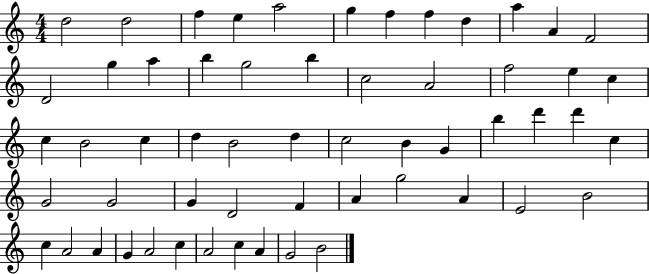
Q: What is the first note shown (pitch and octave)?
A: D5